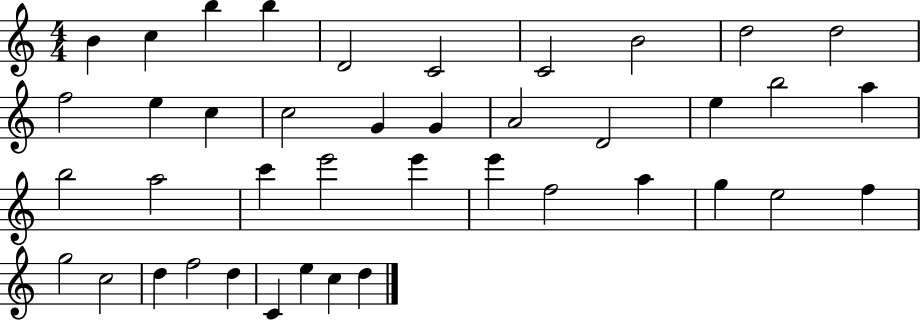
{
  \clef treble
  \numericTimeSignature
  \time 4/4
  \key c \major
  b'4 c''4 b''4 b''4 | d'2 c'2 | c'2 b'2 | d''2 d''2 | \break f''2 e''4 c''4 | c''2 g'4 g'4 | a'2 d'2 | e''4 b''2 a''4 | \break b''2 a''2 | c'''4 e'''2 e'''4 | e'''4 f''2 a''4 | g''4 e''2 f''4 | \break g''2 c''2 | d''4 f''2 d''4 | c'4 e''4 c''4 d''4 | \bar "|."
}